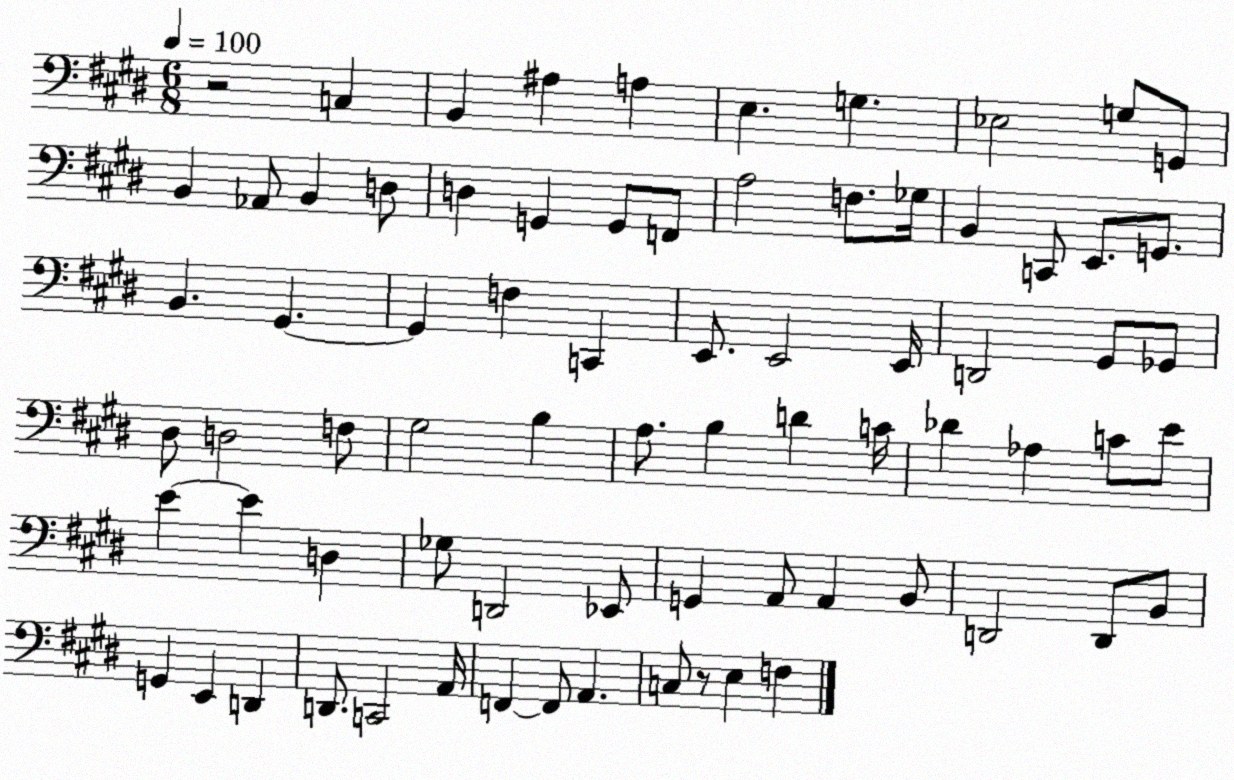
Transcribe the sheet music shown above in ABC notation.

X:1
T:
M:6/8
L:1/8
Q:1/4=100
K:E clef=bass
z4 =C,2 | B,,2 ^A,2 =A,2 | E,3 =G,3 | _E,4 =G, =G,, |
B,,2 _A,, B,,2 =D, | =D,2 =G,,2 =G,, =F,, | A,4 =F,3/2 _G,/2 | B,,2 =C,, E,,3/2 =G,,3/2 |
B,,3 G,,3- | G,,2 =F,2 =C,,2 | E,,3/2 E,,4 E,,/2 | =D,,4 G,, _G,, |
D, =D,4 =F, | G,4 B,2 | A,3/2 B,2 =D2 =C/2 | _D2 _A,2 =C E |
E2- E2 =D,2 | _G, =D,,4 _E,, | =G,,2 A,, A,,2 B,, | =D,,4 =D,, B,, |
=G,,2 E,,2 =D,,2 | =D,,3/2 =C,,4 A,,/2 | =F,,2- =F,, A,,3 | =C, z E,2 =F,2 |]